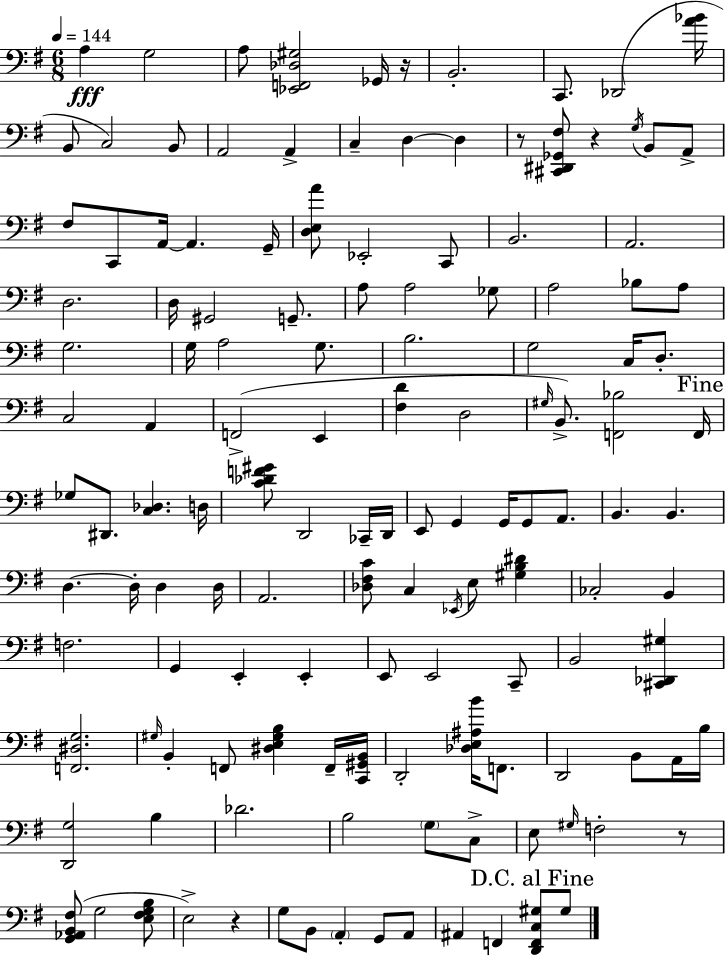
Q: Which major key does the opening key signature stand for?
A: G major